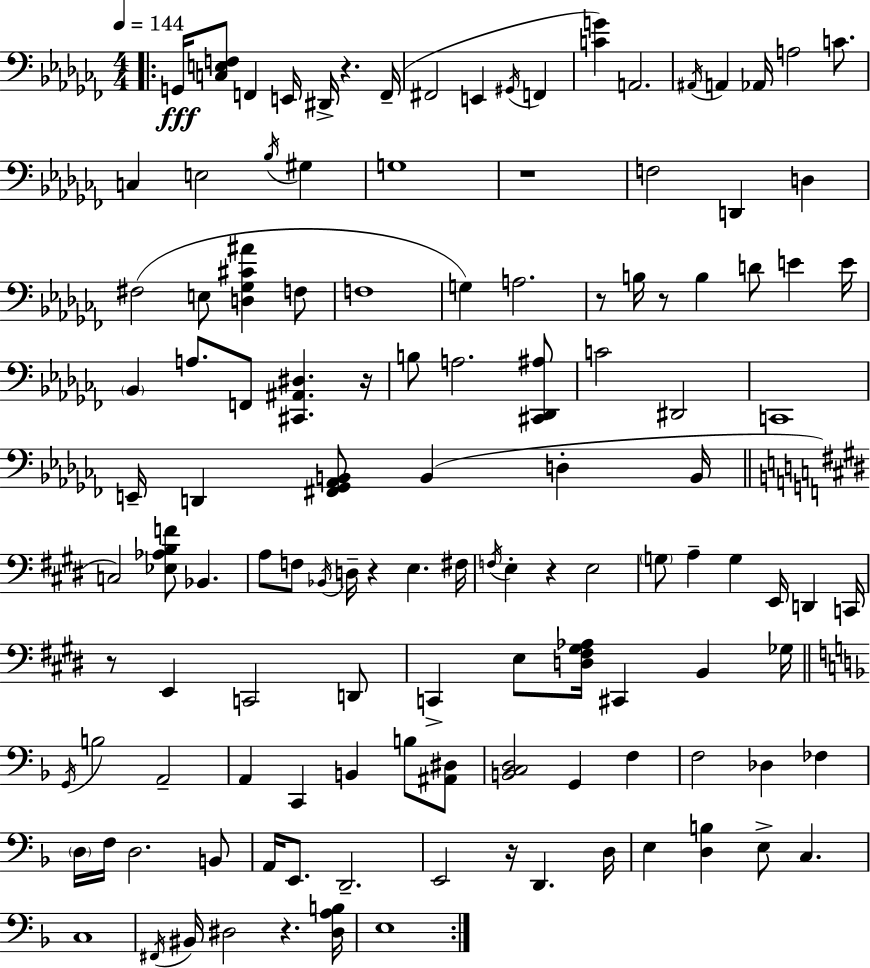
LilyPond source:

{
  \clef bass
  \numericTimeSignature
  \time 4/4
  \key aes \minor
  \tempo 4 = 144
  \repeat volta 2 { \bar ".|:" g,16\fff <c e f>8 f,4 e,16 dis,16-> r4. f,16--( | fis,2 e,4 \acciaccatura { gis,16 } f,4 | <c' g'>4) a,2. | \acciaccatura { ais,16 } a,4 aes,16 a2 c'8. | \break c4 e2 \acciaccatura { bes16 } gis4 | g1 | r1 | f2 d,4 d4 | \break fis2( e8 <d ges cis' ais'>4 f8 | f1 | g4) a2. | r8 b16 r8 b4 d'8 e'4 e'16 | \break \parenthesize bes,4 a8. f,8 <cis, ais, dis>4. r16 | b8 a2. <cis, des, ais>8 | c'2 dis,2 | c,1 | \break e,16-- d,4 <fis, ges, aes, b,>8 b,4( d4-. b,16 | \bar "||" \break \key e \major c2) <ees aes b f'>8 bes,4. | a8 f8 \acciaccatura { bes,16 } d16-- r4 e4. fis16 | \acciaccatura { f16 } e4-. r4 e2 | \parenthesize g8 a4-- g4 e,16 d,4 c,16 | \break r8 e,4 c,2 d,8 | c,4-> e8 <d fis gis aes>16 cis,4 b,4 ges16 | \bar "||" \break \key d \minor \acciaccatura { g,16 } b2 a,2-- | a,4 c,4 b,4 b8 <ais, dis>8 | <b, c d>2 g,4 f4 | f2 des4 fes4 | \break \parenthesize d16 f16 d2. b,8 | a,16 e,8. d,2.-- | e,2 r16 d,4. d16 | e4 <d b>4 e8-> c4. | \break c1 | \acciaccatura { fis,16 } bis,16 dis2 r4. <dis a b>16 | e1 | }
}